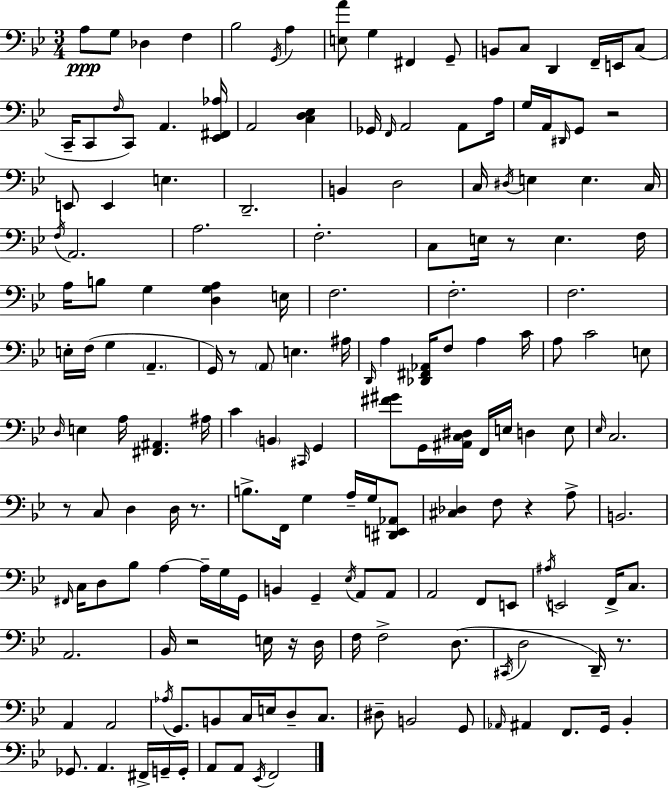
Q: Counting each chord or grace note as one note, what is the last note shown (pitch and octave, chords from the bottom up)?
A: F2